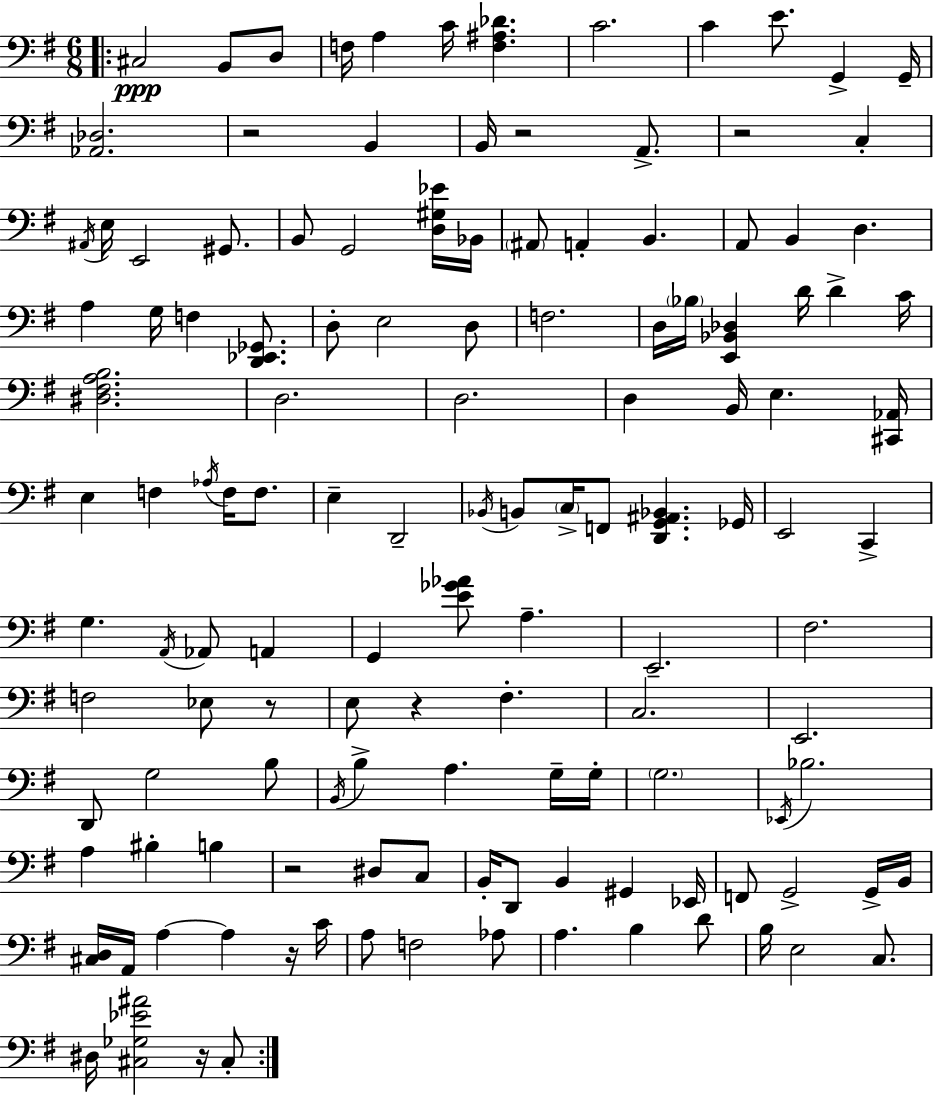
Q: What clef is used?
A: bass